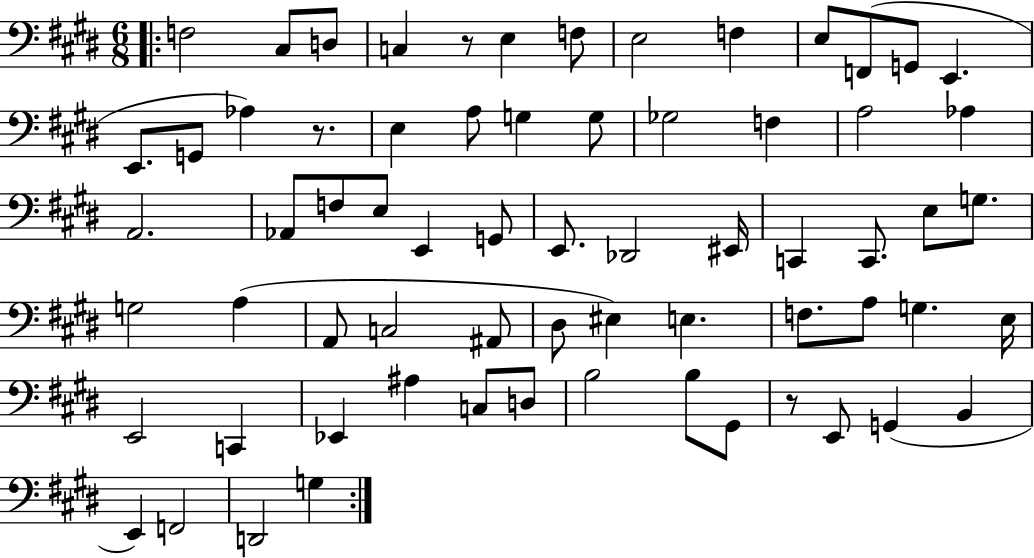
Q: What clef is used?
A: bass